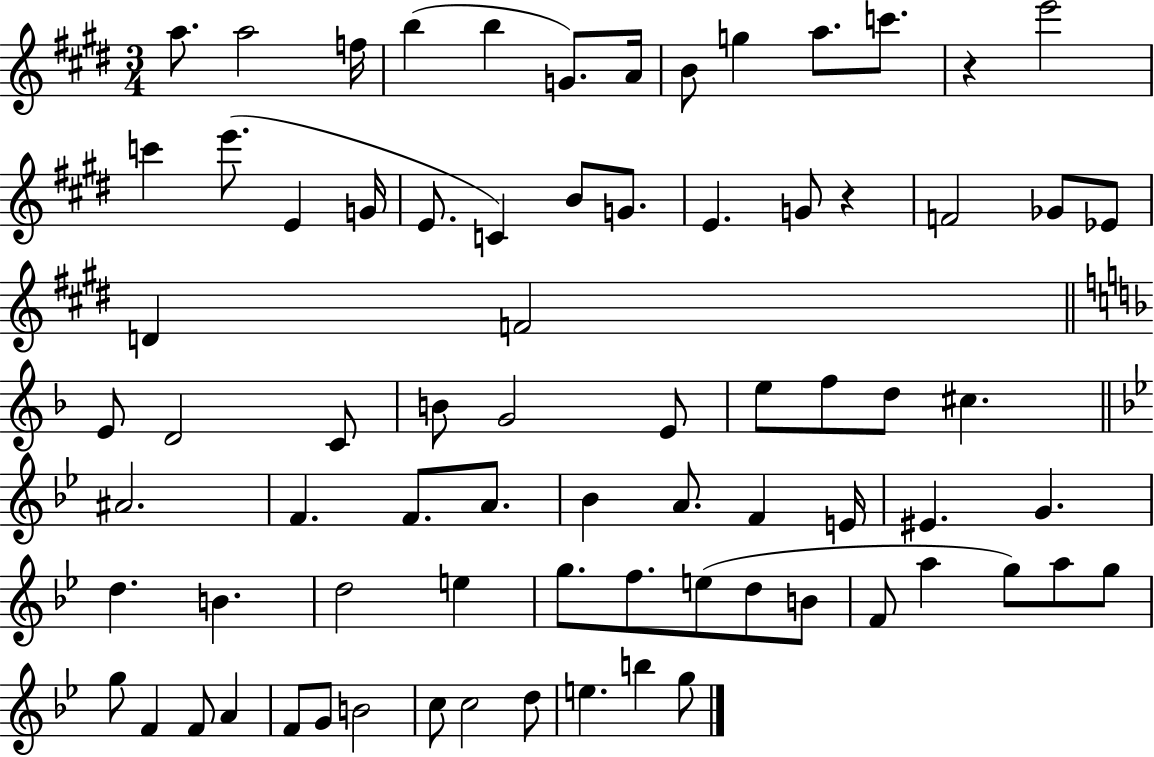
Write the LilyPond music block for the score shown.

{
  \clef treble
  \numericTimeSignature
  \time 3/4
  \key e \major
  a''8. a''2 f''16 | b''4( b''4 g'8.) a'16 | b'8 g''4 a''8. c'''8. | r4 e'''2 | \break c'''4 e'''8.( e'4 g'16 | e'8. c'4) b'8 g'8. | e'4. g'8 r4 | f'2 ges'8 ees'8 | \break d'4 f'2 | \bar "||" \break \key f \major e'8 d'2 c'8 | b'8 g'2 e'8 | e''8 f''8 d''8 cis''4. | \bar "||" \break \key bes \major ais'2. | f'4. f'8. a'8. | bes'4 a'8. f'4 e'16 | eis'4. g'4. | \break d''4. b'4. | d''2 e''4 | g''8. f''8. e''8( d''8 b'8 | f'8 a''4 g''8) a''8 g''8 | \break g''8 f'4 f'8 a'4 | f'8 g'8 b'2 | c''8 c''2 d''8 | e''4. b''4 g''8 | \break \bar "|."
}